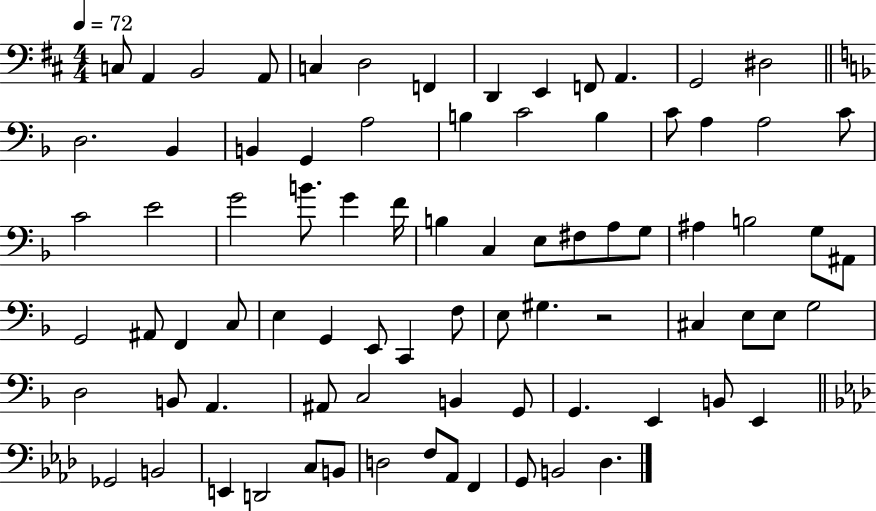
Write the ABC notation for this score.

X:1
T:
M:4/4
L:1/8
Q:1/4=72
K:D clef=bass
=C, A,,2 B,,4 A,, | =C,2 D,4 =F,,2 | D,,2 E,,2 =F,, A,,3 | G,,4 ^D,4 ||
K:Dm clef=bass
D,6 B,,2 | =B,,2 G,,2 A,4 | =B,2 C4 =B,2 | C A,2 A,4 C |
C4 E4 | G4 =B3/2 G2 F/2 | =B,2 C,2 E, ^F, A, G, | ^A,2 =B,4 G, ^A,, |
G,,4 ^A,, F,,2 C, | E,2 G,,2 E,, C,,2 F, | E, ^G,3 z4 | ^C,2 E, E, G,4 |
D,4 =B,, A,,3 | ^A,, C,4 =B,,2 G,, | G,,3 E,,2 =B,, E,,2 ||
K:Ab clef=bass
_G,,4 =B,,4 | =E,,2 =D,,4 C, =B,, | =D,4 F, A,, F,,2 | G,, =B,,4 D,3 |]